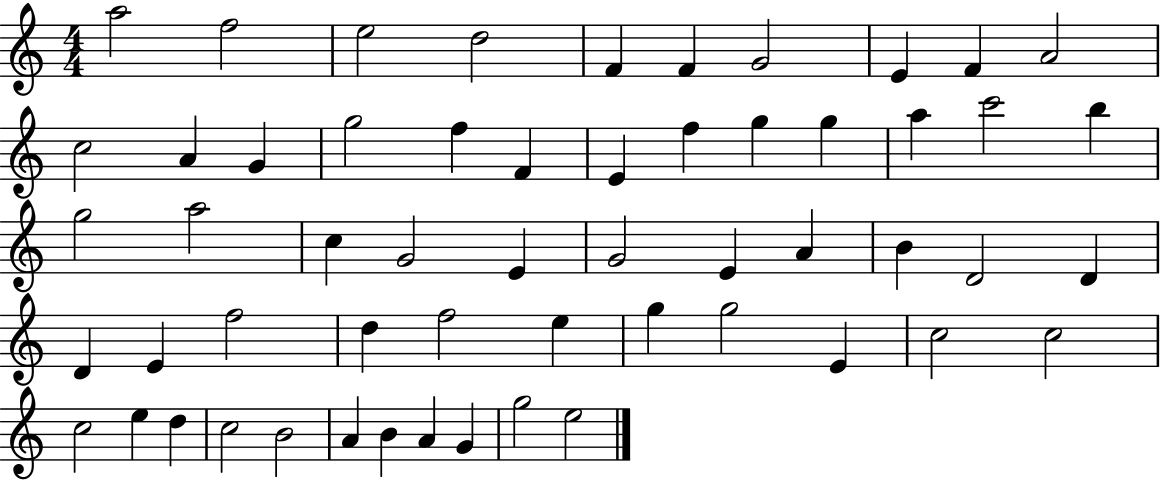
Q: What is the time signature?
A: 4/4